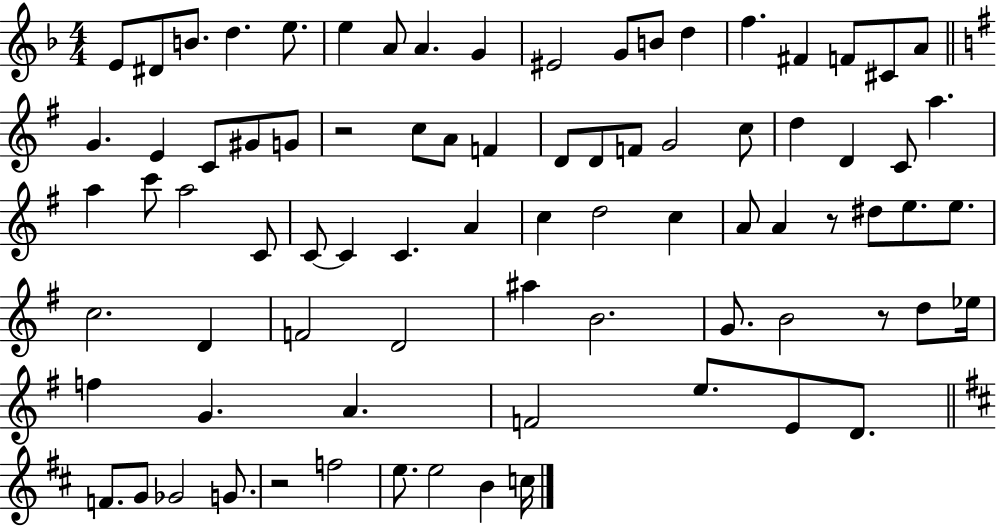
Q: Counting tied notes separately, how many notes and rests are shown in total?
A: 81